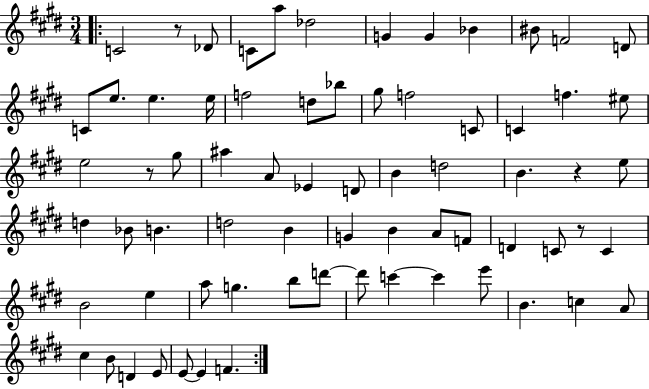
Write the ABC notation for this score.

X:1
T:
M:3/4
L:1/8
K:E
|: =C4 z _D | =C a _d4 | =G2 =G2 _B2 | ^B =F4 =D |
=C e3/2 e3 e/2 | =f4 =d _b | g =f4 =C | =C2 =f3 ^e |
e4 z g | ^a2 =A _E2 =D | B2 =d4 | B3 z2 e |
=d2 _B =B3 | =d4 B2 | =G2 B2 A =F | =D2 =C z =C2 |
B4 e2 | a =g3 b =d'- | =d' =c'2- =c'2 e' | B3 =c2 A |
c2 B =D2 E | E- E2 =F3 :|